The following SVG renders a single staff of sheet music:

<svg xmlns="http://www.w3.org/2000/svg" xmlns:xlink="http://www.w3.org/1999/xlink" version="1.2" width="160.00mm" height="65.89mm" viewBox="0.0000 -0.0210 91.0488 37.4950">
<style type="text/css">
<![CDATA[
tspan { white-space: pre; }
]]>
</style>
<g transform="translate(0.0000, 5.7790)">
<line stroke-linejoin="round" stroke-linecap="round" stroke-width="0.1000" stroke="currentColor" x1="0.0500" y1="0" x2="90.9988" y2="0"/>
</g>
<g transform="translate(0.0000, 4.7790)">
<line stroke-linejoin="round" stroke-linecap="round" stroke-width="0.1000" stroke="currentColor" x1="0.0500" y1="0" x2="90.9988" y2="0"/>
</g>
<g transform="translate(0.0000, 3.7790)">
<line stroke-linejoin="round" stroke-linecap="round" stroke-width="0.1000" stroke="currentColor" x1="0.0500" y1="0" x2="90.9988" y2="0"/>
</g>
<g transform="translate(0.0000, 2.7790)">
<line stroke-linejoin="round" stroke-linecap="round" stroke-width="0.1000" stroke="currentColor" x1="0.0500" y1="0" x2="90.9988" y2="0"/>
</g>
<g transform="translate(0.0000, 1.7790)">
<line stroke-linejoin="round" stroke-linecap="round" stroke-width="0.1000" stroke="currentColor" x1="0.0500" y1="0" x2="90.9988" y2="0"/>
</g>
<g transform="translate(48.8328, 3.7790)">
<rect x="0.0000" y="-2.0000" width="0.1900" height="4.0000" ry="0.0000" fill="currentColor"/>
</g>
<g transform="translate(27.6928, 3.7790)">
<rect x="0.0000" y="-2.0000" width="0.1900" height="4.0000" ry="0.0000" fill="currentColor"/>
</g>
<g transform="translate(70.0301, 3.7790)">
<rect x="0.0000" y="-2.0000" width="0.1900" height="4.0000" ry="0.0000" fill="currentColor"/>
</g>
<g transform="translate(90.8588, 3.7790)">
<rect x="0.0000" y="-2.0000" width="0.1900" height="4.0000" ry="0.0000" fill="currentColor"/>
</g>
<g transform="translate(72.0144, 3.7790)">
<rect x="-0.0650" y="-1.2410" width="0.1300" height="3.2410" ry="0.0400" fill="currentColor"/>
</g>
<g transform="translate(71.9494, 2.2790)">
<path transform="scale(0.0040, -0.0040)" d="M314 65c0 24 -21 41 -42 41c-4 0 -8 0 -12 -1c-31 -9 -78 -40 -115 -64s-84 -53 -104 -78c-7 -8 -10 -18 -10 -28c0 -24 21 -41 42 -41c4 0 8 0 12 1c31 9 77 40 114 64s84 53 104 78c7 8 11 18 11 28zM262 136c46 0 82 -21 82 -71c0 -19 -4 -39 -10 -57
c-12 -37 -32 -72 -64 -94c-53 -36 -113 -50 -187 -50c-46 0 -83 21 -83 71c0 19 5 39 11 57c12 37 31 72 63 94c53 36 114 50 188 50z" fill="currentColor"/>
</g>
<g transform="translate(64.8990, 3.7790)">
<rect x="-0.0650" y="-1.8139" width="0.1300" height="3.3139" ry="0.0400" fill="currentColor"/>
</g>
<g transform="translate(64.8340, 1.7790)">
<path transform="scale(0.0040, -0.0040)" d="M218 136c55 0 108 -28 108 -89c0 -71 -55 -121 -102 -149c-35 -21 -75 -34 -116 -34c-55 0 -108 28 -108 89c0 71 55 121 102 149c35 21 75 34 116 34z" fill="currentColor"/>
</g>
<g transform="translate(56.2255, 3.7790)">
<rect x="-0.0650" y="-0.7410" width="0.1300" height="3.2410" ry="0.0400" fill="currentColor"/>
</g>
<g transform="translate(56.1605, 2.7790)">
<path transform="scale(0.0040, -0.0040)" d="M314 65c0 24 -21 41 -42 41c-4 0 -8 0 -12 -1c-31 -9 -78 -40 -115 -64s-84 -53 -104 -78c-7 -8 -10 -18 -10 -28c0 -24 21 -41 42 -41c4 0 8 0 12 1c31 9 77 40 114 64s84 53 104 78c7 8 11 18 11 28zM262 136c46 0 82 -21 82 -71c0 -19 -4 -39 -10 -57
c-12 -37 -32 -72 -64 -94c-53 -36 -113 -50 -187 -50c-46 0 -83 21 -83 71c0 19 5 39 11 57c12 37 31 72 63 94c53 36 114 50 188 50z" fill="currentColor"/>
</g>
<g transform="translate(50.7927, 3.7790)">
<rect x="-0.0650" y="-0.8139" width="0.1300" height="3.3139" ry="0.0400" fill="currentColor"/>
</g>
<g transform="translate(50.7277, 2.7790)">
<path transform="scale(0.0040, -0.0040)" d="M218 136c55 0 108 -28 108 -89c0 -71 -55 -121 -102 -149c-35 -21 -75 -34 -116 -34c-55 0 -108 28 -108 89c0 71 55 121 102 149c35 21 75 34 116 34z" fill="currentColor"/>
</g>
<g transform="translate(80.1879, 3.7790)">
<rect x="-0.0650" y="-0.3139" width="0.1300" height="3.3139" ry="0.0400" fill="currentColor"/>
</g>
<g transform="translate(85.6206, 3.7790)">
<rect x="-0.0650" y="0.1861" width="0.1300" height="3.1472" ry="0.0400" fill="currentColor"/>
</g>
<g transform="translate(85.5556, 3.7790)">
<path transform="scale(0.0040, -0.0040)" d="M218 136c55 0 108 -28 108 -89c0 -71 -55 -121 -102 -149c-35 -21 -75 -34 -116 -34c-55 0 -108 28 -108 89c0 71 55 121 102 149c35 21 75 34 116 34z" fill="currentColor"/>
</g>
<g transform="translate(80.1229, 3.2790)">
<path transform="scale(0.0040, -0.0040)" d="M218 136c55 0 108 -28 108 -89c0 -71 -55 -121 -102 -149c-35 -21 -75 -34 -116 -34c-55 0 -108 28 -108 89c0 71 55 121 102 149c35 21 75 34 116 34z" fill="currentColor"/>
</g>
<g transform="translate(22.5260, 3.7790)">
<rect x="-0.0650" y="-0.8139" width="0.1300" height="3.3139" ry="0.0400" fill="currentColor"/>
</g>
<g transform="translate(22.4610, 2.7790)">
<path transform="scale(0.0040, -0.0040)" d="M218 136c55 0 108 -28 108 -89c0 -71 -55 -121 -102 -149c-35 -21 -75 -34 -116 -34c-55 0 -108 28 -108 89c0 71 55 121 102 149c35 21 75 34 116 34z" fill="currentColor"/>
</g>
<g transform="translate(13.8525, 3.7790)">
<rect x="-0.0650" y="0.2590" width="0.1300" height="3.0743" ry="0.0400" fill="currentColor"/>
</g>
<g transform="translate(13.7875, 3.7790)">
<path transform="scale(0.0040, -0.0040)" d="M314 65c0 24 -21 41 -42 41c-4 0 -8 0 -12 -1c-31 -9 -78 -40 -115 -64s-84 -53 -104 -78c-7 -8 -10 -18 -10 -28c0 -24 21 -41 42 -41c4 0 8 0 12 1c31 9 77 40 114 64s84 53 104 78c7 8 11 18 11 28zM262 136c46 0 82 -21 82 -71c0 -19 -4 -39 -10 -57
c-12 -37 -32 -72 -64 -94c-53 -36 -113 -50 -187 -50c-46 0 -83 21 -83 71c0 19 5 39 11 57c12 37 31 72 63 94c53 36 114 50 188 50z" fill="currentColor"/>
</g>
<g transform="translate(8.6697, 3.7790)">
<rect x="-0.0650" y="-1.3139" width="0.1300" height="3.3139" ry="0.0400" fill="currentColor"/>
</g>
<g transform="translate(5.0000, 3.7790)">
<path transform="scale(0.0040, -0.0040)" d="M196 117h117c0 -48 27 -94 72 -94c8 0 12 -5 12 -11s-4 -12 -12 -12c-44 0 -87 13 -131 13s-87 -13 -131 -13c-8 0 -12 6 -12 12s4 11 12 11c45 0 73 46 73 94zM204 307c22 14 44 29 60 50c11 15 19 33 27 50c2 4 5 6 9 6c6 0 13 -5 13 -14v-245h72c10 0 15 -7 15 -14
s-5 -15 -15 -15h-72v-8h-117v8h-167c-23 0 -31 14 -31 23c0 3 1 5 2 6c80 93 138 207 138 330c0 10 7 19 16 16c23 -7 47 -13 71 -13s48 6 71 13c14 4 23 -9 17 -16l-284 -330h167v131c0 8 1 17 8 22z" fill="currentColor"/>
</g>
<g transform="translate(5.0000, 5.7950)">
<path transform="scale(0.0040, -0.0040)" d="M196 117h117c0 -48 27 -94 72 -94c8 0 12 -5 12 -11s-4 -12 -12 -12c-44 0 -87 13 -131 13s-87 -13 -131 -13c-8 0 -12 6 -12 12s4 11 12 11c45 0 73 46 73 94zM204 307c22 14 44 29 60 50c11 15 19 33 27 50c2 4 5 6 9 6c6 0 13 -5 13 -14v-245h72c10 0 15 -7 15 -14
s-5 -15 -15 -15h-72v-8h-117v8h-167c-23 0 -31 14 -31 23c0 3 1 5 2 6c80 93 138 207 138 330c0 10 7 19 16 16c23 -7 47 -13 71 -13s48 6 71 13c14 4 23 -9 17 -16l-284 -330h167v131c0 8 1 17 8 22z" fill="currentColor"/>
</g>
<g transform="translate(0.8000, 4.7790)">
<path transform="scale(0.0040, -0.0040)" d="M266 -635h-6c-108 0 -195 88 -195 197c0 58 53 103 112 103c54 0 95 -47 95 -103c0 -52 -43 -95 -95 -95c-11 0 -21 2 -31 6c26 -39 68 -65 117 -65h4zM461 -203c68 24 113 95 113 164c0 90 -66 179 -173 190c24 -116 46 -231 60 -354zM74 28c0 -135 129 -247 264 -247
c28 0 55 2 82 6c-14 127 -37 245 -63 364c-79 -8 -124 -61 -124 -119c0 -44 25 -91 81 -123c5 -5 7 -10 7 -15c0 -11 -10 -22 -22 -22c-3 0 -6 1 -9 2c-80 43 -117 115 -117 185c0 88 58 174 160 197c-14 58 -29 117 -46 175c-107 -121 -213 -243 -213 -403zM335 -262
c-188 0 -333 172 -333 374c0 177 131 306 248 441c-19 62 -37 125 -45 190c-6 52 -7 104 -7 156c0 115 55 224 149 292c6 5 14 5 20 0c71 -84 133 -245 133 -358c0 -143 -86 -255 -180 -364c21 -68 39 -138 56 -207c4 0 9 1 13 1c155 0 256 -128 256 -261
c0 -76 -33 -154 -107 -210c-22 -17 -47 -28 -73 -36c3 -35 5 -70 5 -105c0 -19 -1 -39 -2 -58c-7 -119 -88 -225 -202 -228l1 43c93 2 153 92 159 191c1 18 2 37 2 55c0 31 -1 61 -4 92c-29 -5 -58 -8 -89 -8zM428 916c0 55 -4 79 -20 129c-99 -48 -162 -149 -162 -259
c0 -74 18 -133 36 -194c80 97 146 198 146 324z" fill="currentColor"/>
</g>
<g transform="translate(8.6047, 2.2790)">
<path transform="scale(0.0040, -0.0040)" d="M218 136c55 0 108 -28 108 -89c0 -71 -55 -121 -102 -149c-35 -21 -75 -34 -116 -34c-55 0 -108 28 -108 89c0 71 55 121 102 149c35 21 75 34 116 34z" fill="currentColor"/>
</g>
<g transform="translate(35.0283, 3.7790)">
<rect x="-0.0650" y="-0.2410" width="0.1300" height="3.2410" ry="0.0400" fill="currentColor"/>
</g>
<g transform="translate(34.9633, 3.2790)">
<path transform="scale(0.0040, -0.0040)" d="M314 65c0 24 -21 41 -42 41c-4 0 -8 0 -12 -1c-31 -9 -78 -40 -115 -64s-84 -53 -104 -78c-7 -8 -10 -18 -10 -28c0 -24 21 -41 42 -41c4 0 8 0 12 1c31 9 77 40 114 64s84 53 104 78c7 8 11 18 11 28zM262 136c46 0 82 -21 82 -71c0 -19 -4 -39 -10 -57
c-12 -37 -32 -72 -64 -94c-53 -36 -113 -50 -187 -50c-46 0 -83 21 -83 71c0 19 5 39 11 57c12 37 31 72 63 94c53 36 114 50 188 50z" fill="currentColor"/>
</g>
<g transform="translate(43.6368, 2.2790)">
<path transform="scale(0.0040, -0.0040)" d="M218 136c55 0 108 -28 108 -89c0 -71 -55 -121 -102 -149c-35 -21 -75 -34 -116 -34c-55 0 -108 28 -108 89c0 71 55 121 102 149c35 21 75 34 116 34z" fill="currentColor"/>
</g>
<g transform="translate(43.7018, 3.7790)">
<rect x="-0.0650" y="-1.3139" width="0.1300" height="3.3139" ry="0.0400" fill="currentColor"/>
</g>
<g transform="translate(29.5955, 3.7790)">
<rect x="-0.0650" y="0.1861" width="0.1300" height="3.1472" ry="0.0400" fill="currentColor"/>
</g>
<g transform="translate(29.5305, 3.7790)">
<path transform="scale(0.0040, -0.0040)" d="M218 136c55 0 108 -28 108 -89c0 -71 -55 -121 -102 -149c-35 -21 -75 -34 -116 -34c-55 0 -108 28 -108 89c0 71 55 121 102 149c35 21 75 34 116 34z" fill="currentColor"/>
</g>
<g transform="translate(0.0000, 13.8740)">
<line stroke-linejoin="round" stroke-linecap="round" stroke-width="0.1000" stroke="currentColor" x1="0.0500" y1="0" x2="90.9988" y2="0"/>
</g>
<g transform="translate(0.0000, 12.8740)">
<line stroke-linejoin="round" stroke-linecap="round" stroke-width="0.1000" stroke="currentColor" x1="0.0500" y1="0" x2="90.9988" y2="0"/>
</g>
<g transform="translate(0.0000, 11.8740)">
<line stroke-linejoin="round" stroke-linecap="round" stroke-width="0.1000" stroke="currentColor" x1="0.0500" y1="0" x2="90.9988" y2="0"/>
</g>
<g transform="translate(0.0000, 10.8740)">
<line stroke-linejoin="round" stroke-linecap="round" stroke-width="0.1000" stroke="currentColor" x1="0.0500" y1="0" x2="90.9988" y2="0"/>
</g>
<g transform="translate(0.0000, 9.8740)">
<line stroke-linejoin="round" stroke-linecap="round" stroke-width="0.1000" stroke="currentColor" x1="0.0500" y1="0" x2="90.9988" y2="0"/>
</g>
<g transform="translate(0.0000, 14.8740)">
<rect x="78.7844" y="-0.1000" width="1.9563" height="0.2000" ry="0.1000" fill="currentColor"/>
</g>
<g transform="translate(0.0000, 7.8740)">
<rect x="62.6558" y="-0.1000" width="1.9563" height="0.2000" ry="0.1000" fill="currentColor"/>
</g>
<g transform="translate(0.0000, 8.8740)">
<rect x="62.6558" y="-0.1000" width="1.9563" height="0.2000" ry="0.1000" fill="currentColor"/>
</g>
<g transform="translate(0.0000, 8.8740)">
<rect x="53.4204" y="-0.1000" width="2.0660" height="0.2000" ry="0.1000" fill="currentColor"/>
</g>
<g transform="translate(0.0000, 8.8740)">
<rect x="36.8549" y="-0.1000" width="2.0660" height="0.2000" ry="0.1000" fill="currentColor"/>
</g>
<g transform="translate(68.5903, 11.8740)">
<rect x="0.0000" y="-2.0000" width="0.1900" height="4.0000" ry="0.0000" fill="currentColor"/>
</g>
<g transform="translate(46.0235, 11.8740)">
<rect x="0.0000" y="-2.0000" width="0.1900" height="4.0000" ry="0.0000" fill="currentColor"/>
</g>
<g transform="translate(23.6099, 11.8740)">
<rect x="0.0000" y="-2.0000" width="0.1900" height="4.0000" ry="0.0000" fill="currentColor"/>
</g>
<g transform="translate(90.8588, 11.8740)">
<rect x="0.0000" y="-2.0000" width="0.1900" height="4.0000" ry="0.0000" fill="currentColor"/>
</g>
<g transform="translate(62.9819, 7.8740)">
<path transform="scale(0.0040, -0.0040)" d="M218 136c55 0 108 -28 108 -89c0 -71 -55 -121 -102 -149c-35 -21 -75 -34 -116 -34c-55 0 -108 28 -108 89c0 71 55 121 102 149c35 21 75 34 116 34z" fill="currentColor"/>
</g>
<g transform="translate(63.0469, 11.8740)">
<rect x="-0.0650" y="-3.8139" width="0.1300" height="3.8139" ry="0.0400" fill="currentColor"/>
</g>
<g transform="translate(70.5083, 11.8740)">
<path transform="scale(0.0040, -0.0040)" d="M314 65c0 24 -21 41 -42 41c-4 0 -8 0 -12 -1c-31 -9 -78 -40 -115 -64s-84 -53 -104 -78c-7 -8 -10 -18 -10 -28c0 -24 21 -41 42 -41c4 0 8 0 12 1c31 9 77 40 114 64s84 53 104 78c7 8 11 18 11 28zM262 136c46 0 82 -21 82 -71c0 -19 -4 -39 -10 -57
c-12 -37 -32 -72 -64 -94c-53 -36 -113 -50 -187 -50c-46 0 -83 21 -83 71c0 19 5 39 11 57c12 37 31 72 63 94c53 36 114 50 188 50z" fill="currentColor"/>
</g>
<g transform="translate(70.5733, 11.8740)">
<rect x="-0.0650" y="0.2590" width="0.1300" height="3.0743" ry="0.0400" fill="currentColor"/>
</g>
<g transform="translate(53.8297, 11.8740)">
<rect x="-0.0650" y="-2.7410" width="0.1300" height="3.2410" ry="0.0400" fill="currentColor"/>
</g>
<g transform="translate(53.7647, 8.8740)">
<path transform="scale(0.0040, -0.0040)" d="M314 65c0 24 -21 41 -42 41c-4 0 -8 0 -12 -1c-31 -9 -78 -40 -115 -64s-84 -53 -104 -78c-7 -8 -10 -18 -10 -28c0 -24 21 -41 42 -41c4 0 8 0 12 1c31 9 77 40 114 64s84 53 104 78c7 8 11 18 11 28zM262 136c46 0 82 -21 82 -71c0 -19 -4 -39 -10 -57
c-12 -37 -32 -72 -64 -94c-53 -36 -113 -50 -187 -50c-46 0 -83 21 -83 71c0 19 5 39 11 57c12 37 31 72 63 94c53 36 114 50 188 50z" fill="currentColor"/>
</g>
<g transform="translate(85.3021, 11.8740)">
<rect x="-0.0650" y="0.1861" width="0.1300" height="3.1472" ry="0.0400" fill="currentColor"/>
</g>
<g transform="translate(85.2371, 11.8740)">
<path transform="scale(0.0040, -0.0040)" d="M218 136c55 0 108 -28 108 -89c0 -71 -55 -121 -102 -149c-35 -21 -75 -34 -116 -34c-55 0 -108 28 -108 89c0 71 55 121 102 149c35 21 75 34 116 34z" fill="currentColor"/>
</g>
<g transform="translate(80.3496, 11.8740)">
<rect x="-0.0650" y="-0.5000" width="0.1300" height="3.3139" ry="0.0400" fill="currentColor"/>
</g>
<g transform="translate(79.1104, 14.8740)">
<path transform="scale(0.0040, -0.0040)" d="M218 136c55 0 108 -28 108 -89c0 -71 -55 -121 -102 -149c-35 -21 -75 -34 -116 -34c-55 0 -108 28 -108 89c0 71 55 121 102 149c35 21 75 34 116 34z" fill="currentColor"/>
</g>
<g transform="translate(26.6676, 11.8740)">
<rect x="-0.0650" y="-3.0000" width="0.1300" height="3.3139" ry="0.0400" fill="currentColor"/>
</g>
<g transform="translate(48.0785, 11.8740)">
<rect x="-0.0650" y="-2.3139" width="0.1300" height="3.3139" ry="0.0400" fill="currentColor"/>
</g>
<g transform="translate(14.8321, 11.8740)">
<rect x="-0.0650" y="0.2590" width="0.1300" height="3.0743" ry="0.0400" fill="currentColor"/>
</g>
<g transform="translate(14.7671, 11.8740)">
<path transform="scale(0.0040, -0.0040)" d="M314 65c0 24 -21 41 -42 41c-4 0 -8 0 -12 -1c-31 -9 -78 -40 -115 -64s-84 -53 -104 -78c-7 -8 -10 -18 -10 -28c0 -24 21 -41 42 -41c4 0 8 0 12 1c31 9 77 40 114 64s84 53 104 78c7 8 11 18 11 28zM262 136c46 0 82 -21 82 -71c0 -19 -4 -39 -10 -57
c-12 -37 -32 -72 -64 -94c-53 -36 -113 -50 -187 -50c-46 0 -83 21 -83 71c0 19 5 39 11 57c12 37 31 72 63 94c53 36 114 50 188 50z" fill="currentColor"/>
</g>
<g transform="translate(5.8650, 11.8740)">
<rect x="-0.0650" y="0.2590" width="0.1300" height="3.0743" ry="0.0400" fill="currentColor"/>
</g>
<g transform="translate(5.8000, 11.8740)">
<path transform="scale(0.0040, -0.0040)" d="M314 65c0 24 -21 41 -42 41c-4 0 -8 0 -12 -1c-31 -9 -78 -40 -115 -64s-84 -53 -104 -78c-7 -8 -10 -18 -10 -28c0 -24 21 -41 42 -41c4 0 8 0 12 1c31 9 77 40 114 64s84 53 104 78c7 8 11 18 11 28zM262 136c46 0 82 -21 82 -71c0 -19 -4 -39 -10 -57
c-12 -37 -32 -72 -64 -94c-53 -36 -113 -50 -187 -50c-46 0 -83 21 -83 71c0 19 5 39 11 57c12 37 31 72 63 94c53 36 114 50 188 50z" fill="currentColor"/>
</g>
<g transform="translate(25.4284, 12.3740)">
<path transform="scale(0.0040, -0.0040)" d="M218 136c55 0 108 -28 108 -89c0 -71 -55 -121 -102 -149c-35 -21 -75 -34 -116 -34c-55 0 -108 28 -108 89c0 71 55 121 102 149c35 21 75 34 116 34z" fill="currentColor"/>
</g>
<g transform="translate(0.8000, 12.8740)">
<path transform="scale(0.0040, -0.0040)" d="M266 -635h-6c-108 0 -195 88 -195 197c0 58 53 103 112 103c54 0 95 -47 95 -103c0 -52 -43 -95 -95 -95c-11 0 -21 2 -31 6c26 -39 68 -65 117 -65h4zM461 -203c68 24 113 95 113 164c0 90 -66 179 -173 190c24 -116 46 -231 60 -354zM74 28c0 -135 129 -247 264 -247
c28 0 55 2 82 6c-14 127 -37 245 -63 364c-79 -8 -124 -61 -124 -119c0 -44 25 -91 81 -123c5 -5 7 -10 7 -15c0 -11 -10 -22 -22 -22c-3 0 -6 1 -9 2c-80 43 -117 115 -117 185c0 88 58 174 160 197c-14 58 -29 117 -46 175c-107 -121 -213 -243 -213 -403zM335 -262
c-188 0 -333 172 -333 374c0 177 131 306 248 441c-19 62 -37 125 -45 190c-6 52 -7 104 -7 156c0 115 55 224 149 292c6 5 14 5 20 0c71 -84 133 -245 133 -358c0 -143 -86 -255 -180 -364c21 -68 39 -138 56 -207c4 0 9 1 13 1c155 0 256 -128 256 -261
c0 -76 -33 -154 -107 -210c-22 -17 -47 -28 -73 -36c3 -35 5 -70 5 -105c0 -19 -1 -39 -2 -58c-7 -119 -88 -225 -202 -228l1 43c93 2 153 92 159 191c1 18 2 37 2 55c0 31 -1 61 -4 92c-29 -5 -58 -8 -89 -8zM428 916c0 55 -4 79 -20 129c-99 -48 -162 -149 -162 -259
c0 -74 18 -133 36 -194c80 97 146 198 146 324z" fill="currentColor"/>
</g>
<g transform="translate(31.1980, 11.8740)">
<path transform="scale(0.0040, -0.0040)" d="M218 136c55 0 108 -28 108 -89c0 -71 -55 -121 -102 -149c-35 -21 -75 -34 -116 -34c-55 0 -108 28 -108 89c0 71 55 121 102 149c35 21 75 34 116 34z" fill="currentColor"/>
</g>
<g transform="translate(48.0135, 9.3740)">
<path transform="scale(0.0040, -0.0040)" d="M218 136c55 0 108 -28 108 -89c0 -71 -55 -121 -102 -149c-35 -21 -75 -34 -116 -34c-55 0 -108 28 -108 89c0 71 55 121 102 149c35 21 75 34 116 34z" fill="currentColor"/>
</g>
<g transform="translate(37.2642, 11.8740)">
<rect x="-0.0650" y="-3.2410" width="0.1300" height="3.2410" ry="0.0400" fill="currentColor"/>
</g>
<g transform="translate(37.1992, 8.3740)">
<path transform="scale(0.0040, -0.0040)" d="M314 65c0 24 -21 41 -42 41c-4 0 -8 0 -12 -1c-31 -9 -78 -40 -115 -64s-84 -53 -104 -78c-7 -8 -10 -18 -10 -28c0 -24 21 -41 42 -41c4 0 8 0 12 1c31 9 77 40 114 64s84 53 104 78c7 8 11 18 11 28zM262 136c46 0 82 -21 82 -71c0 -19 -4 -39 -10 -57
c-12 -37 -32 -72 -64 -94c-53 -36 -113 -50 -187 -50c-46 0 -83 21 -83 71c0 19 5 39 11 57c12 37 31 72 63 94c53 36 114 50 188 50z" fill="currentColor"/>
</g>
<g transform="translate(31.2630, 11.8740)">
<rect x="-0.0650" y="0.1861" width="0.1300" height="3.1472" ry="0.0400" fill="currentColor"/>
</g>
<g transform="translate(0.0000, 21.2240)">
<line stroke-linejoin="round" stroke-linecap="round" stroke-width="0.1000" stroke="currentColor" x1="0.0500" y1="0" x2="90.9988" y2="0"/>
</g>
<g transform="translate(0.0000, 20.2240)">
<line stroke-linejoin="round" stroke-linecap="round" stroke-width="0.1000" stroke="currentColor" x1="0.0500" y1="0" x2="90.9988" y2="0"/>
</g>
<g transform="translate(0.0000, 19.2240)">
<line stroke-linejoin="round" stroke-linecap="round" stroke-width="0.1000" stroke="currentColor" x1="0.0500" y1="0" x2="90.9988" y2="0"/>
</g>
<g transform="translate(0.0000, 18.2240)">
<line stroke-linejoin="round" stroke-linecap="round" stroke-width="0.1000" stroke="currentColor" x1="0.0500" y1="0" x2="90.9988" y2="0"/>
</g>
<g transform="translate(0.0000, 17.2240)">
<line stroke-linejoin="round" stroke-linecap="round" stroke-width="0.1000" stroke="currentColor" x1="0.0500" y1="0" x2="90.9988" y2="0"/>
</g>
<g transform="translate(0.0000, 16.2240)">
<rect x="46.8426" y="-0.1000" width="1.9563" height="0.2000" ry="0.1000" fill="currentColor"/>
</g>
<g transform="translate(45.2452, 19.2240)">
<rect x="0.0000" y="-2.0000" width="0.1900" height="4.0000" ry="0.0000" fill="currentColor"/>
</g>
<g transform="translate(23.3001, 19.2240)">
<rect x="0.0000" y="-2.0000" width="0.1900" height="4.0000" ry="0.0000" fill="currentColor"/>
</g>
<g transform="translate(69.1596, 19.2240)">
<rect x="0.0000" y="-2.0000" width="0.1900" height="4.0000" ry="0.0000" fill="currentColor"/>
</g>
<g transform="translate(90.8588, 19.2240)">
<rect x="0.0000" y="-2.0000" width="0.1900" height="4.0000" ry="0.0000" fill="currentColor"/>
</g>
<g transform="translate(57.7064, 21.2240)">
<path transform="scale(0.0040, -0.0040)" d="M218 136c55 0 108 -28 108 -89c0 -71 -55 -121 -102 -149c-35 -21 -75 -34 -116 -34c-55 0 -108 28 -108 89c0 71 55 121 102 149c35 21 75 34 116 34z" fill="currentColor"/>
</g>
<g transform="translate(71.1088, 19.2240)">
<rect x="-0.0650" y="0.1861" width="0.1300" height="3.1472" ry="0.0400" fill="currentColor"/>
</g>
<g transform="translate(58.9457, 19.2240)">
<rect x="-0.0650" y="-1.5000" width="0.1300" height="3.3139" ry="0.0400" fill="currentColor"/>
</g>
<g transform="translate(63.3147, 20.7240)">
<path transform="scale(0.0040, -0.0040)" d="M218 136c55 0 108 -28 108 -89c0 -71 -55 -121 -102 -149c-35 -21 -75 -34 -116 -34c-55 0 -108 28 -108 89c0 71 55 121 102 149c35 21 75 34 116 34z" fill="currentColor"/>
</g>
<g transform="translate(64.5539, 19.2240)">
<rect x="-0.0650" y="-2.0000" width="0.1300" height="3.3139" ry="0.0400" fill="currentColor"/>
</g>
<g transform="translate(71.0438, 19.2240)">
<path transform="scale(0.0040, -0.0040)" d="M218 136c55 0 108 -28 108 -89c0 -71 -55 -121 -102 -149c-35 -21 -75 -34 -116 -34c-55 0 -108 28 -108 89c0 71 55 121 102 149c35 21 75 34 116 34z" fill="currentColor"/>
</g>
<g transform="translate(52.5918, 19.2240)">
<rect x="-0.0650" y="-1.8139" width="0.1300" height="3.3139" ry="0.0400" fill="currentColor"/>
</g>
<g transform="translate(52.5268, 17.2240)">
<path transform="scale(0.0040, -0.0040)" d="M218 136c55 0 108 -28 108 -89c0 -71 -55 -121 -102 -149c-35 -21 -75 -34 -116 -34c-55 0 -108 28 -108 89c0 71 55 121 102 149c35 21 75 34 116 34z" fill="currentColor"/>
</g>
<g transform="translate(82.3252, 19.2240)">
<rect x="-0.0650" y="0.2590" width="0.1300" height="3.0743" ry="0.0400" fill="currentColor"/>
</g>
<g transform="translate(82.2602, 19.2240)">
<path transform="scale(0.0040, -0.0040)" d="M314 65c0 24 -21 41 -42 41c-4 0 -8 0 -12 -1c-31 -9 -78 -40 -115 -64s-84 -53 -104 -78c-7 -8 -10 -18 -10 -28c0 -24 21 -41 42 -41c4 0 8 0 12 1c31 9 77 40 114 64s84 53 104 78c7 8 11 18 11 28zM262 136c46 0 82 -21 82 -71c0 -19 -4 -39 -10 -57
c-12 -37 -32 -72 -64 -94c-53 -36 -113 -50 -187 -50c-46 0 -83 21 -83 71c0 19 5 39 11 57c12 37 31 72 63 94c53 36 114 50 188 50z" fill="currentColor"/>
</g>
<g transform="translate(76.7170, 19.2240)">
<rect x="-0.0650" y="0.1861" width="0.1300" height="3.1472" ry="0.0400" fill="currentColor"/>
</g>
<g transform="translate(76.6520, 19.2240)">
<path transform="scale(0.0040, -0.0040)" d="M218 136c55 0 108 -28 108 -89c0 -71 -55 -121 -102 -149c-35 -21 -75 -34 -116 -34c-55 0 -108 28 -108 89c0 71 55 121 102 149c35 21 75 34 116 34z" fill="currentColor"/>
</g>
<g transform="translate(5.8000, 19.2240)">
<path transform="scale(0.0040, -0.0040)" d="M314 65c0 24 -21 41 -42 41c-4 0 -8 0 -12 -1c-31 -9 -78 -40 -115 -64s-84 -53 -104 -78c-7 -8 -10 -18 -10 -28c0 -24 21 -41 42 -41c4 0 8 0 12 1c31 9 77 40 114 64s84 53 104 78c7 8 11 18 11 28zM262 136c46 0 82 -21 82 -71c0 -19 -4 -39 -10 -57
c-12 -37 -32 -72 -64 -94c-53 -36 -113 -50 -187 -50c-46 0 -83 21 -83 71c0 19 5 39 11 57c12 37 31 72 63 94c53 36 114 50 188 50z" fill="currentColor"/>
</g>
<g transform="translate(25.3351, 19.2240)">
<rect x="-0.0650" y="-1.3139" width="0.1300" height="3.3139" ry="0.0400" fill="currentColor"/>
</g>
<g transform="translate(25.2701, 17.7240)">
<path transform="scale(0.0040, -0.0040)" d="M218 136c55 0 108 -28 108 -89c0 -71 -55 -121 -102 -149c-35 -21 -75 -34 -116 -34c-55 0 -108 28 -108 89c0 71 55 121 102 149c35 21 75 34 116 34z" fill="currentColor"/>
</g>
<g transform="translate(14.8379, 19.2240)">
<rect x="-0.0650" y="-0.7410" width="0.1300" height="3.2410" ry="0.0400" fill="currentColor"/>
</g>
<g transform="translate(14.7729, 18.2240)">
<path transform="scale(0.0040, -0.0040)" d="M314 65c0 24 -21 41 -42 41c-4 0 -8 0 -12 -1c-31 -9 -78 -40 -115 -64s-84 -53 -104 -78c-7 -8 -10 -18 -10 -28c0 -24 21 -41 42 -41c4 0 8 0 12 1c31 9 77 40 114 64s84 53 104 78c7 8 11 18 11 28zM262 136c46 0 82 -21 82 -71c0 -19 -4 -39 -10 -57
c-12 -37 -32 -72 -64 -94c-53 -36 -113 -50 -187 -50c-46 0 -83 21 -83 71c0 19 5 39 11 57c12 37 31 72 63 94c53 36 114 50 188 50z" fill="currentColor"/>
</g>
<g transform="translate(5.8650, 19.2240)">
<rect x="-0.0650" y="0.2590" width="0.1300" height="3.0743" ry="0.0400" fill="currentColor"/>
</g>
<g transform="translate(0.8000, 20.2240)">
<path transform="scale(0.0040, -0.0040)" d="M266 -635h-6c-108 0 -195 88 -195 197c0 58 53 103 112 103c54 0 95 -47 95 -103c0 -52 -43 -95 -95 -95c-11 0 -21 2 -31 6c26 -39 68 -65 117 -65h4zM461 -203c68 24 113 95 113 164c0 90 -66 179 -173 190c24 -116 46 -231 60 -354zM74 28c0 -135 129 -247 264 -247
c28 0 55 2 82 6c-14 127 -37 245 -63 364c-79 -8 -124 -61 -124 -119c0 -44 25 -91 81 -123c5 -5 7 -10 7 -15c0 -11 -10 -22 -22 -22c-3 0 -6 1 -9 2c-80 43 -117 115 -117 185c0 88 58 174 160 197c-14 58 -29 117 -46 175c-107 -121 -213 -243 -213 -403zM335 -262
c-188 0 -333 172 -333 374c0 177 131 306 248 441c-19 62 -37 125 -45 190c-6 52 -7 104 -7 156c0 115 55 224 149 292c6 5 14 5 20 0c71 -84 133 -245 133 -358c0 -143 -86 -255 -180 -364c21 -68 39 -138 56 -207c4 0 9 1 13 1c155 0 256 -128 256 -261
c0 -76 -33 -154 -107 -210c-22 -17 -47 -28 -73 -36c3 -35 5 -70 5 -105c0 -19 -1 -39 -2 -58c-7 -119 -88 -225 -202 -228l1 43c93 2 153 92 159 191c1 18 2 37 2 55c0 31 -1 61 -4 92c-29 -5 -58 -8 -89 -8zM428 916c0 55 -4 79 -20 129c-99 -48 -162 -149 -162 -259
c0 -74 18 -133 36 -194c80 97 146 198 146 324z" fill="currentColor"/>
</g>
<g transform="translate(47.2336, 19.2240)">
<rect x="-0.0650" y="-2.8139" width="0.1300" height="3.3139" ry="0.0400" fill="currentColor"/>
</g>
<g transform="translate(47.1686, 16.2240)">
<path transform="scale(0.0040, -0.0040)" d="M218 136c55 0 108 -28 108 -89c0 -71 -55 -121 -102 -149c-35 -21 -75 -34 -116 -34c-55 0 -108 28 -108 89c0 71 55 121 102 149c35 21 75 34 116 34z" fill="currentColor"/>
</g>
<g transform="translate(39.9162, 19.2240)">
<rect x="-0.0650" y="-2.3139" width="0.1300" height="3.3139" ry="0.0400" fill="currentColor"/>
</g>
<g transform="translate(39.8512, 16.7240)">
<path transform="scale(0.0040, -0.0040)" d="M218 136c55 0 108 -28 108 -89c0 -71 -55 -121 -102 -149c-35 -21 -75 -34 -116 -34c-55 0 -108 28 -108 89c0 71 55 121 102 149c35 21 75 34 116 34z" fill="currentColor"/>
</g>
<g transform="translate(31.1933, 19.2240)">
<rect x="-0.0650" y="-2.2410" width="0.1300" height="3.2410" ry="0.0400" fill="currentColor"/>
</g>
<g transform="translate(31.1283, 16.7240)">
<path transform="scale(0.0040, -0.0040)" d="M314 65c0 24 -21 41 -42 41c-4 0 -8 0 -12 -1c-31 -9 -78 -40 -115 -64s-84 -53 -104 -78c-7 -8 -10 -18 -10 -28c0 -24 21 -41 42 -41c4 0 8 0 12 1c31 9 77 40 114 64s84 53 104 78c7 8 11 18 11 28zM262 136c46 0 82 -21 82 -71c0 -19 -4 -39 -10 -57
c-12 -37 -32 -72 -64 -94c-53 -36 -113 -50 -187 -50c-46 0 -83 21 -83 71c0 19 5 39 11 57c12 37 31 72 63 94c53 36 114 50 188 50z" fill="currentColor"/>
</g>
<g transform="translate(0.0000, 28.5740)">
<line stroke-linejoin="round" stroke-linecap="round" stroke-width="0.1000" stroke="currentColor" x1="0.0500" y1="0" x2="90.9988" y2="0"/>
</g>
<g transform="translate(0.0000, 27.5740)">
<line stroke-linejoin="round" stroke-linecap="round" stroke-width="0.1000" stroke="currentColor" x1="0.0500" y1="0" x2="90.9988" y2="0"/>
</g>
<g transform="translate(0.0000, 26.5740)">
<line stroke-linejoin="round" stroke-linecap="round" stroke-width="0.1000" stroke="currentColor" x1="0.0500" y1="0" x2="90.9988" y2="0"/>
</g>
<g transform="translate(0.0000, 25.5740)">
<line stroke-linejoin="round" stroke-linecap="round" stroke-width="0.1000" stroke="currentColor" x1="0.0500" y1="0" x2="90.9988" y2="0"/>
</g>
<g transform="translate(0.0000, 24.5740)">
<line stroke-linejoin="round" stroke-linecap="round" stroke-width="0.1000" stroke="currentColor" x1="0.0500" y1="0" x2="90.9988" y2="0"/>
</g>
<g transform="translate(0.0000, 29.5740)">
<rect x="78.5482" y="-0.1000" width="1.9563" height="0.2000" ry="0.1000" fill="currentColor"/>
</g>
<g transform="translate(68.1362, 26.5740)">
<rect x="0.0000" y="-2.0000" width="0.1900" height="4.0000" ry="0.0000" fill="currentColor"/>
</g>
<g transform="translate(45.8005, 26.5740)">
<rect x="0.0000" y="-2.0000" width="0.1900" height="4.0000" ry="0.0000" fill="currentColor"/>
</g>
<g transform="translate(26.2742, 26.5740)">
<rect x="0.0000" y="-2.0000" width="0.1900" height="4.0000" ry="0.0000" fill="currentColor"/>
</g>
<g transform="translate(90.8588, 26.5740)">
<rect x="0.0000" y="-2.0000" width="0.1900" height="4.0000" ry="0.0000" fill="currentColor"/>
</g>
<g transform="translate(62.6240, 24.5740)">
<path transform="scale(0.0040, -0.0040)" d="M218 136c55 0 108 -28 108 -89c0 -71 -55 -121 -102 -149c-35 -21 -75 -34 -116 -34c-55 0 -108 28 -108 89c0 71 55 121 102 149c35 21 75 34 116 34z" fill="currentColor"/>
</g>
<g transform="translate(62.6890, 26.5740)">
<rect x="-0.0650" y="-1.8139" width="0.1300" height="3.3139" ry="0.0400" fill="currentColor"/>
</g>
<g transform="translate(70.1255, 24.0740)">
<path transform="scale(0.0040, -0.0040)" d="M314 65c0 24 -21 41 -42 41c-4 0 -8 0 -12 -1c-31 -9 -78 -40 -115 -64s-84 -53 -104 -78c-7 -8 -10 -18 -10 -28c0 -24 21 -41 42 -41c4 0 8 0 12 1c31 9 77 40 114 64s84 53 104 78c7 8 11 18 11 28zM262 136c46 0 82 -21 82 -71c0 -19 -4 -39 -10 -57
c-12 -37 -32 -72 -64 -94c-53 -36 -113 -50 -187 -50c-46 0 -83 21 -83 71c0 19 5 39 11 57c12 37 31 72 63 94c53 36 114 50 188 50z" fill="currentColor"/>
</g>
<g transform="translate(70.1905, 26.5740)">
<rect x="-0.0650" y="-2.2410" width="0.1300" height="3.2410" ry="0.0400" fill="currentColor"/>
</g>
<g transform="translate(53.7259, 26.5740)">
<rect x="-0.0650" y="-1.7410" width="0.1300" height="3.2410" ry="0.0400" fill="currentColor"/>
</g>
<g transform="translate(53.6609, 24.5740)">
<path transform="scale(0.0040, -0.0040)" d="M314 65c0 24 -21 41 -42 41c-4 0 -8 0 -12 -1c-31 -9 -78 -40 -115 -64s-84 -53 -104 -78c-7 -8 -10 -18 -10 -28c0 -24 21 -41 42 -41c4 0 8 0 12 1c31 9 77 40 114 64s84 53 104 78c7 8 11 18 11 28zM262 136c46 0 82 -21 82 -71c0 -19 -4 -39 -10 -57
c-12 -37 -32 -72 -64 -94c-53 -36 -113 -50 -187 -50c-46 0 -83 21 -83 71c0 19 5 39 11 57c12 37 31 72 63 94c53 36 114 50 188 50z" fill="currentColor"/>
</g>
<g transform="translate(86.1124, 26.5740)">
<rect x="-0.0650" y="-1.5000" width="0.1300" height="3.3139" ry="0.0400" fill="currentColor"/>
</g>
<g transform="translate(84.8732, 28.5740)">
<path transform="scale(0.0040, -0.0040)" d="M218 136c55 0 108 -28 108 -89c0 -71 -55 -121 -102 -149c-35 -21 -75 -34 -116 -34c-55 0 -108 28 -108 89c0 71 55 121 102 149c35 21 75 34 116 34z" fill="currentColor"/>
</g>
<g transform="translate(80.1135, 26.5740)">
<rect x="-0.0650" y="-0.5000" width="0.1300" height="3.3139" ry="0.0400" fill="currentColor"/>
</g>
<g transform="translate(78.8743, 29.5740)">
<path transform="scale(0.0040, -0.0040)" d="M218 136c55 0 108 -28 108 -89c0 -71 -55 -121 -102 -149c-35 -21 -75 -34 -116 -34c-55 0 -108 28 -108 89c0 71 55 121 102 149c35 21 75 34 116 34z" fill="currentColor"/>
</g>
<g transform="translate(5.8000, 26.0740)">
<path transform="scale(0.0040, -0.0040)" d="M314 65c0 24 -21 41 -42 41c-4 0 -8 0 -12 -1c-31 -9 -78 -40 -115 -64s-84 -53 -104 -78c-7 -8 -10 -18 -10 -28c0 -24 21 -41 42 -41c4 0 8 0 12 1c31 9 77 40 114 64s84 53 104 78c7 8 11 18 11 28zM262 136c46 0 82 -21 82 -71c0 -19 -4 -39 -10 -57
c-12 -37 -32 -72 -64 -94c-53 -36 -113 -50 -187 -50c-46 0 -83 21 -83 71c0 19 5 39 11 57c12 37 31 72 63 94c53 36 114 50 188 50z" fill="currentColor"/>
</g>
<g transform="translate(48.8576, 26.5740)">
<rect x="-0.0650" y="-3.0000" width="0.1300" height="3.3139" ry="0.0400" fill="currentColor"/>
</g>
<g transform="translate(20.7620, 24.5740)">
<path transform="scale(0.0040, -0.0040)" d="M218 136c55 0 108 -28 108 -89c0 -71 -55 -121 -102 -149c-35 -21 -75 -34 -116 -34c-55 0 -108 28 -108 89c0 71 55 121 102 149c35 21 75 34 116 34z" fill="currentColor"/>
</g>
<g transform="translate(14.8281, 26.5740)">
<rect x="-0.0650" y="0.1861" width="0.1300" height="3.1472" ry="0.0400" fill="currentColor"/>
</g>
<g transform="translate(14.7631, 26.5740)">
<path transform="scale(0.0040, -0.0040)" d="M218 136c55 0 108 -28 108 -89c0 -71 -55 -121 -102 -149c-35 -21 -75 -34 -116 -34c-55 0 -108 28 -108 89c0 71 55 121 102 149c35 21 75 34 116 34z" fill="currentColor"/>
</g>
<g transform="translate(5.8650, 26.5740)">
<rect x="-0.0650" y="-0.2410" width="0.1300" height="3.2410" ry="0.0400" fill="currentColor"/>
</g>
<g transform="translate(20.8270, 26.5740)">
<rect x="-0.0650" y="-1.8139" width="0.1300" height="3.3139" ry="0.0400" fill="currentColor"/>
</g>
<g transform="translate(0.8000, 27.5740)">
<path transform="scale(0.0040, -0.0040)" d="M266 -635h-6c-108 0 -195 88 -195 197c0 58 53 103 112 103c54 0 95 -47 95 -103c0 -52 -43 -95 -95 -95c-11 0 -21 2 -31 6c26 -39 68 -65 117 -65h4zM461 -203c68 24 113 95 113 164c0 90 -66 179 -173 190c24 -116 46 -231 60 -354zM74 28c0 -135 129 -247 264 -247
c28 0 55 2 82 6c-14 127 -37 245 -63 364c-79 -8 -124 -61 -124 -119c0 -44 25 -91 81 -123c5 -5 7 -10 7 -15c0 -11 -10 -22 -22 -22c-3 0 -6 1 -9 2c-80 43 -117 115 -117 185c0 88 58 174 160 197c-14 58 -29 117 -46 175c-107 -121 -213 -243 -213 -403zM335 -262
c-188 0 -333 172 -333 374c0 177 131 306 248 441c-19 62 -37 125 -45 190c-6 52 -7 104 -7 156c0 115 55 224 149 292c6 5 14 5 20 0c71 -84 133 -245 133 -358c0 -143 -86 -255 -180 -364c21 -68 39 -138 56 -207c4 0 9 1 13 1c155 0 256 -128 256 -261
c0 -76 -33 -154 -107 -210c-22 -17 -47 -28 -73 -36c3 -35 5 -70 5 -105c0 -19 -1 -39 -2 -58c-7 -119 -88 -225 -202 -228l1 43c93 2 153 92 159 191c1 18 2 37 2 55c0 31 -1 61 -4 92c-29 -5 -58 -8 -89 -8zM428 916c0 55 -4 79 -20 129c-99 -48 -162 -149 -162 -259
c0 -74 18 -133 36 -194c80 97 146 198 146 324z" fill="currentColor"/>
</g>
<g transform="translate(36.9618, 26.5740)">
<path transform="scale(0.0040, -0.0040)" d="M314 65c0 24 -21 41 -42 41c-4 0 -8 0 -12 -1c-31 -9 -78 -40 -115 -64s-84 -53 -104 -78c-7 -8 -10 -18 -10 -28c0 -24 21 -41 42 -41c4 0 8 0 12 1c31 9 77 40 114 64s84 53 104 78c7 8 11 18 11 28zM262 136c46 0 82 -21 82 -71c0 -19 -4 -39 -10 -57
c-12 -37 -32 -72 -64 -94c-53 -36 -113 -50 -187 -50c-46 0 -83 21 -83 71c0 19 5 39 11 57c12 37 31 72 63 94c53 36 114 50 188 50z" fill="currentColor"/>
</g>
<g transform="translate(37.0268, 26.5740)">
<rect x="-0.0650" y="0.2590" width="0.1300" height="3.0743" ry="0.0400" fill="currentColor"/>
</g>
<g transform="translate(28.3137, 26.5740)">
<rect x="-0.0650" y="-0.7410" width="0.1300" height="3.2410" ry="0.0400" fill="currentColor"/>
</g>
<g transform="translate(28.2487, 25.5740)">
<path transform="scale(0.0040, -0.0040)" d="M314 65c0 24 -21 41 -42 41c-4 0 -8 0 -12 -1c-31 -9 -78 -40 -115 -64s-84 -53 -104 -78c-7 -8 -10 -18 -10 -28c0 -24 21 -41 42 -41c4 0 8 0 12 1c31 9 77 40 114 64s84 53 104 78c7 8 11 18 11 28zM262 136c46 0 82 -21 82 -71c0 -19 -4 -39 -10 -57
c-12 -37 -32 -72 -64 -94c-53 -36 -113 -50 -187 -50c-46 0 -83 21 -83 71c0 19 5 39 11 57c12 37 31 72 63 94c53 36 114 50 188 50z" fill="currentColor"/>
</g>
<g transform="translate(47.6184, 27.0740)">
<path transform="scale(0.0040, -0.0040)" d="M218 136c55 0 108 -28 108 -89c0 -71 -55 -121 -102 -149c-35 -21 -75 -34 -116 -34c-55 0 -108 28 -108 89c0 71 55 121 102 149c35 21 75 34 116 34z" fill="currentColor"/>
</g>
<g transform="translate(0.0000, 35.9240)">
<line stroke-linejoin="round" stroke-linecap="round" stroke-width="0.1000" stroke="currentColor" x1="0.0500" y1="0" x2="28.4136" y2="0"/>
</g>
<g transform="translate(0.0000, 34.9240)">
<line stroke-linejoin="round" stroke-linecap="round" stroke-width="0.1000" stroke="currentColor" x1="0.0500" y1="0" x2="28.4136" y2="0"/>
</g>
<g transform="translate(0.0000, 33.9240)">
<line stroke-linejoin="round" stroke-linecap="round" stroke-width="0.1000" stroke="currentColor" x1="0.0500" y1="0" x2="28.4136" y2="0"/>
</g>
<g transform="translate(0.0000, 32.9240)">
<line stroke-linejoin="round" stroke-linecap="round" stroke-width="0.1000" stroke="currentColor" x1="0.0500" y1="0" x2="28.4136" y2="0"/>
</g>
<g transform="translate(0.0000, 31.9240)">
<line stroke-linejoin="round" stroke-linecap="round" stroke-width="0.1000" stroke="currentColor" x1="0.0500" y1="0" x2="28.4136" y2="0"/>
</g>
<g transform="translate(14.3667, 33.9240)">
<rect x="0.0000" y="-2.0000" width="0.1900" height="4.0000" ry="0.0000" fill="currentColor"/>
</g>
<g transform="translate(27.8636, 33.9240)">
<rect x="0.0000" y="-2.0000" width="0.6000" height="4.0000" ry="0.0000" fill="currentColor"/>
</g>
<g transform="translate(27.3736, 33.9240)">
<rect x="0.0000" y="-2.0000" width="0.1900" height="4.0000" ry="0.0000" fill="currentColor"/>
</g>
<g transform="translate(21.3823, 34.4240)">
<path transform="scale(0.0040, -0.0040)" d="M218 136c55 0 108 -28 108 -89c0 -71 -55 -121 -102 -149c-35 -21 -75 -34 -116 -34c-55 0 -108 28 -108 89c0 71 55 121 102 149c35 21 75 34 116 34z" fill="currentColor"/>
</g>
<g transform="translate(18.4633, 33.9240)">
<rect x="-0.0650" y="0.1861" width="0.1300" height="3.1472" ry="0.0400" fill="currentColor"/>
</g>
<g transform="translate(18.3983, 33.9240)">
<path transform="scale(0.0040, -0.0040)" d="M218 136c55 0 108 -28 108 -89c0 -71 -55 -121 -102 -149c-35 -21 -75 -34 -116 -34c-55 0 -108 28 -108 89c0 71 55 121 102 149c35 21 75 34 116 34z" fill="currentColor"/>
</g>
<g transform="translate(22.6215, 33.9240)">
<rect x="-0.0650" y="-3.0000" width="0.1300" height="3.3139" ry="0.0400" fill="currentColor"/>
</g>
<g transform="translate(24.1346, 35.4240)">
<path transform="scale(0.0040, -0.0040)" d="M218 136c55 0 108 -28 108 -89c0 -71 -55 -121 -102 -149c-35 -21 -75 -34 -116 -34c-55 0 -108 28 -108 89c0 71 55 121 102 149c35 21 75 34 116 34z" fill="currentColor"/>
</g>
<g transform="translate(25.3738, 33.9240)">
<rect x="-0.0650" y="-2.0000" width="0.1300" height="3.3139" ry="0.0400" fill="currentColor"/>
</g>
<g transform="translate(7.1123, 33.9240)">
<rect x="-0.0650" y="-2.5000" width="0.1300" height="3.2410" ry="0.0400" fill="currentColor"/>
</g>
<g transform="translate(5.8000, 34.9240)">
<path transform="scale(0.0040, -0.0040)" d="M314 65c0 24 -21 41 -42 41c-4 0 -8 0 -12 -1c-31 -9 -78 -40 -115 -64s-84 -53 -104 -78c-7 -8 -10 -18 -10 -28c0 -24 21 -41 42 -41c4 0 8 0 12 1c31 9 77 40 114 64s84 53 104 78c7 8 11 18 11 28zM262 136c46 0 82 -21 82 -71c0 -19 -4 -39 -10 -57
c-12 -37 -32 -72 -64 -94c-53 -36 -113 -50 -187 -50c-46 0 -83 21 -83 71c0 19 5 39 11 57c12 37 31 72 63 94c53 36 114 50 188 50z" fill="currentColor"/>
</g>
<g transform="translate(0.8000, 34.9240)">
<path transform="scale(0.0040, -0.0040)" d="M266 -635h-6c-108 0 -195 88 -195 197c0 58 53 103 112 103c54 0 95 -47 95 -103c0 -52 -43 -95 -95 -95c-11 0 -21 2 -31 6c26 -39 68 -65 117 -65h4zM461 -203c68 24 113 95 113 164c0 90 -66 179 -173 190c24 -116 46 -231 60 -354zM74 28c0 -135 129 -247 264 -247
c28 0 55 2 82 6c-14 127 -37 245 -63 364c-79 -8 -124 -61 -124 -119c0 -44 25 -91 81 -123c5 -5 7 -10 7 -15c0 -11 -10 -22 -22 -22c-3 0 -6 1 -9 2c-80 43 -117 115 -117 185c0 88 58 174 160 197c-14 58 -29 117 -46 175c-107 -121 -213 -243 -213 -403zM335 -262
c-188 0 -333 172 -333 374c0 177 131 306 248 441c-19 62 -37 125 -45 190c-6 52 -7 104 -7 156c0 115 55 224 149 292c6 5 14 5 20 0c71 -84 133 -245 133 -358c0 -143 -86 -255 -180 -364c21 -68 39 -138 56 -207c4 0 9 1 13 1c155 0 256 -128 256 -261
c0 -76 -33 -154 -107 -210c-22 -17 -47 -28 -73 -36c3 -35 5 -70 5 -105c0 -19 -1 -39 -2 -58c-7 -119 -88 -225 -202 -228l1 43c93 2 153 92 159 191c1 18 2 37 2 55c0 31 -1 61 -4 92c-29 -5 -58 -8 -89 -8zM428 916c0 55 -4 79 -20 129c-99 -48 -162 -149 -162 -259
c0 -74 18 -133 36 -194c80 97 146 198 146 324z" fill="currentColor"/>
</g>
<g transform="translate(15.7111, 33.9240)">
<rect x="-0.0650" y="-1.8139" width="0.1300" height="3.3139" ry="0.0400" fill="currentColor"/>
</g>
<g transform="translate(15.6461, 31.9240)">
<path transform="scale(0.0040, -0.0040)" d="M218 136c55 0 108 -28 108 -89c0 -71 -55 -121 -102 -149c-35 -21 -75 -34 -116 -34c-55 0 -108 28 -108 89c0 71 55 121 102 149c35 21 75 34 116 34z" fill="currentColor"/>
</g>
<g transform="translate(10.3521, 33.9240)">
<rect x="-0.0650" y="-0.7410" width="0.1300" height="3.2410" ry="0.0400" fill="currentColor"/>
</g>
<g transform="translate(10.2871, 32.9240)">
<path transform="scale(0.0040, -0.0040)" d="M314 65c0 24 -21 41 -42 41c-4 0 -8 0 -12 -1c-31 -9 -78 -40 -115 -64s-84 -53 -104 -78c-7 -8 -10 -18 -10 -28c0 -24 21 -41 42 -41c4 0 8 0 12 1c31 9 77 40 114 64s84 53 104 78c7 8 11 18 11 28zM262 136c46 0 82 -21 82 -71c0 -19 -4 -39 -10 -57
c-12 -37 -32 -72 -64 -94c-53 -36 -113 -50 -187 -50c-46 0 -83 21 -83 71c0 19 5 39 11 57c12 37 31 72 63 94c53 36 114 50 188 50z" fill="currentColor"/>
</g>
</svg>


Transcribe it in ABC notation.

X:1
T:
M:4/4
L:1/8
K:C
e2 B4 d2 | B2 c4 e2 | d2 d4 f2 | e4 c2 B2 |
B4 B4 | A2 B2 b4 | g2 a4 c'2 | B4 C2 B2 |
B4 d4 | e2 g4 g2 | a2 f2 E2 F2 | B2 B2 B4 |
c4 B2 f2 | d4 B4 | A2 f4 f2 | g4 C2 E2 |
G4 d4 | f2 B2 A2 F2 |]